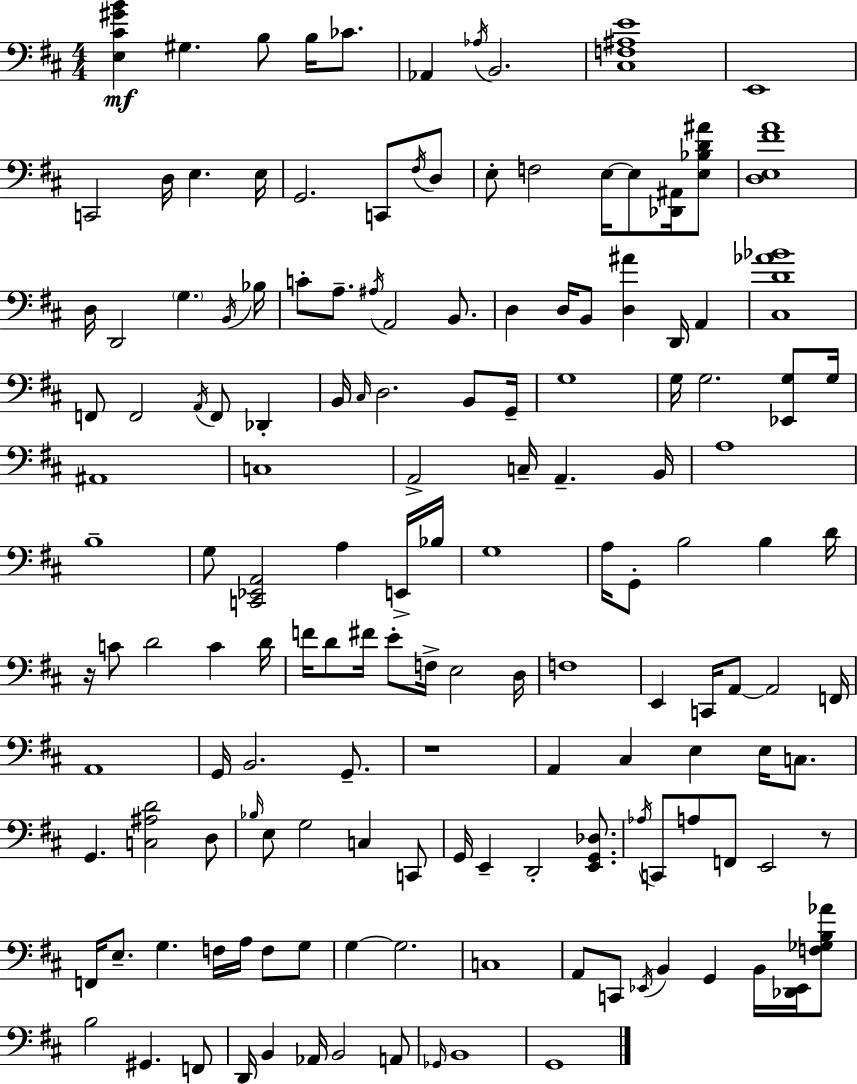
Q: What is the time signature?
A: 4/4